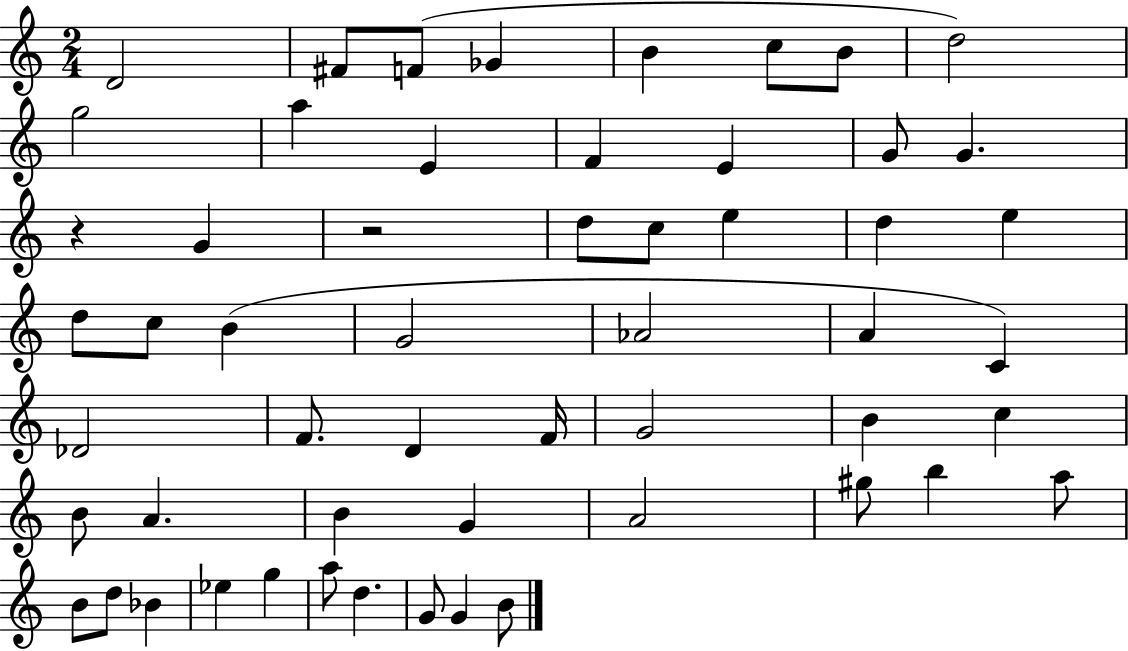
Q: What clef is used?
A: treble